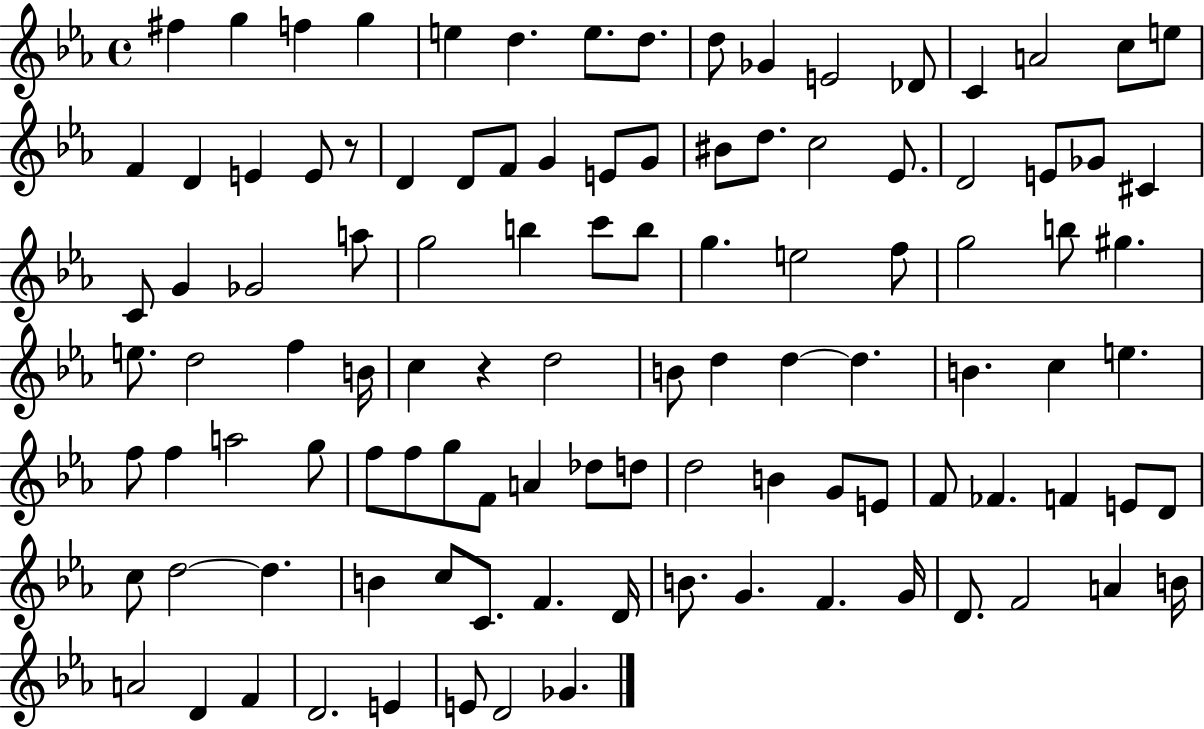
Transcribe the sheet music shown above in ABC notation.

X:1
T:
M:C
L:1/8
K:Eb
^f2 g2 =f2 g2 | =e2 d3 =e3/2 d3/2 | d _G2 =E4 _D | C2 =A4 c =e |
F2 D2 =E2 =E z | D2 D F G2 =E G | ^B d3/2 c4 E3/2 | D4 =E _G ^C2 |
C G2 _G4 =a | g4 =b2 c' =b | g3 =e4 f | g4 =b ^g3 |
=e3/2 d4 f2 =B/2 | c2 z2 d4 | =B d2 d2- d3 | =B3 c2 =e3 |
f f2 =a4 g | f f g F =A2 _d =d | d4 =B2 G =E | F _F3 =F2 =E D |
c d4- d3 | =B2 c C3/2 F3 D/2 | =B3/2 G3 F3 G/2 | D3/2 F4 =A2 =B/2 |
=A4 D2 F2 | D6 =E2 | =E D4 _G3 |]